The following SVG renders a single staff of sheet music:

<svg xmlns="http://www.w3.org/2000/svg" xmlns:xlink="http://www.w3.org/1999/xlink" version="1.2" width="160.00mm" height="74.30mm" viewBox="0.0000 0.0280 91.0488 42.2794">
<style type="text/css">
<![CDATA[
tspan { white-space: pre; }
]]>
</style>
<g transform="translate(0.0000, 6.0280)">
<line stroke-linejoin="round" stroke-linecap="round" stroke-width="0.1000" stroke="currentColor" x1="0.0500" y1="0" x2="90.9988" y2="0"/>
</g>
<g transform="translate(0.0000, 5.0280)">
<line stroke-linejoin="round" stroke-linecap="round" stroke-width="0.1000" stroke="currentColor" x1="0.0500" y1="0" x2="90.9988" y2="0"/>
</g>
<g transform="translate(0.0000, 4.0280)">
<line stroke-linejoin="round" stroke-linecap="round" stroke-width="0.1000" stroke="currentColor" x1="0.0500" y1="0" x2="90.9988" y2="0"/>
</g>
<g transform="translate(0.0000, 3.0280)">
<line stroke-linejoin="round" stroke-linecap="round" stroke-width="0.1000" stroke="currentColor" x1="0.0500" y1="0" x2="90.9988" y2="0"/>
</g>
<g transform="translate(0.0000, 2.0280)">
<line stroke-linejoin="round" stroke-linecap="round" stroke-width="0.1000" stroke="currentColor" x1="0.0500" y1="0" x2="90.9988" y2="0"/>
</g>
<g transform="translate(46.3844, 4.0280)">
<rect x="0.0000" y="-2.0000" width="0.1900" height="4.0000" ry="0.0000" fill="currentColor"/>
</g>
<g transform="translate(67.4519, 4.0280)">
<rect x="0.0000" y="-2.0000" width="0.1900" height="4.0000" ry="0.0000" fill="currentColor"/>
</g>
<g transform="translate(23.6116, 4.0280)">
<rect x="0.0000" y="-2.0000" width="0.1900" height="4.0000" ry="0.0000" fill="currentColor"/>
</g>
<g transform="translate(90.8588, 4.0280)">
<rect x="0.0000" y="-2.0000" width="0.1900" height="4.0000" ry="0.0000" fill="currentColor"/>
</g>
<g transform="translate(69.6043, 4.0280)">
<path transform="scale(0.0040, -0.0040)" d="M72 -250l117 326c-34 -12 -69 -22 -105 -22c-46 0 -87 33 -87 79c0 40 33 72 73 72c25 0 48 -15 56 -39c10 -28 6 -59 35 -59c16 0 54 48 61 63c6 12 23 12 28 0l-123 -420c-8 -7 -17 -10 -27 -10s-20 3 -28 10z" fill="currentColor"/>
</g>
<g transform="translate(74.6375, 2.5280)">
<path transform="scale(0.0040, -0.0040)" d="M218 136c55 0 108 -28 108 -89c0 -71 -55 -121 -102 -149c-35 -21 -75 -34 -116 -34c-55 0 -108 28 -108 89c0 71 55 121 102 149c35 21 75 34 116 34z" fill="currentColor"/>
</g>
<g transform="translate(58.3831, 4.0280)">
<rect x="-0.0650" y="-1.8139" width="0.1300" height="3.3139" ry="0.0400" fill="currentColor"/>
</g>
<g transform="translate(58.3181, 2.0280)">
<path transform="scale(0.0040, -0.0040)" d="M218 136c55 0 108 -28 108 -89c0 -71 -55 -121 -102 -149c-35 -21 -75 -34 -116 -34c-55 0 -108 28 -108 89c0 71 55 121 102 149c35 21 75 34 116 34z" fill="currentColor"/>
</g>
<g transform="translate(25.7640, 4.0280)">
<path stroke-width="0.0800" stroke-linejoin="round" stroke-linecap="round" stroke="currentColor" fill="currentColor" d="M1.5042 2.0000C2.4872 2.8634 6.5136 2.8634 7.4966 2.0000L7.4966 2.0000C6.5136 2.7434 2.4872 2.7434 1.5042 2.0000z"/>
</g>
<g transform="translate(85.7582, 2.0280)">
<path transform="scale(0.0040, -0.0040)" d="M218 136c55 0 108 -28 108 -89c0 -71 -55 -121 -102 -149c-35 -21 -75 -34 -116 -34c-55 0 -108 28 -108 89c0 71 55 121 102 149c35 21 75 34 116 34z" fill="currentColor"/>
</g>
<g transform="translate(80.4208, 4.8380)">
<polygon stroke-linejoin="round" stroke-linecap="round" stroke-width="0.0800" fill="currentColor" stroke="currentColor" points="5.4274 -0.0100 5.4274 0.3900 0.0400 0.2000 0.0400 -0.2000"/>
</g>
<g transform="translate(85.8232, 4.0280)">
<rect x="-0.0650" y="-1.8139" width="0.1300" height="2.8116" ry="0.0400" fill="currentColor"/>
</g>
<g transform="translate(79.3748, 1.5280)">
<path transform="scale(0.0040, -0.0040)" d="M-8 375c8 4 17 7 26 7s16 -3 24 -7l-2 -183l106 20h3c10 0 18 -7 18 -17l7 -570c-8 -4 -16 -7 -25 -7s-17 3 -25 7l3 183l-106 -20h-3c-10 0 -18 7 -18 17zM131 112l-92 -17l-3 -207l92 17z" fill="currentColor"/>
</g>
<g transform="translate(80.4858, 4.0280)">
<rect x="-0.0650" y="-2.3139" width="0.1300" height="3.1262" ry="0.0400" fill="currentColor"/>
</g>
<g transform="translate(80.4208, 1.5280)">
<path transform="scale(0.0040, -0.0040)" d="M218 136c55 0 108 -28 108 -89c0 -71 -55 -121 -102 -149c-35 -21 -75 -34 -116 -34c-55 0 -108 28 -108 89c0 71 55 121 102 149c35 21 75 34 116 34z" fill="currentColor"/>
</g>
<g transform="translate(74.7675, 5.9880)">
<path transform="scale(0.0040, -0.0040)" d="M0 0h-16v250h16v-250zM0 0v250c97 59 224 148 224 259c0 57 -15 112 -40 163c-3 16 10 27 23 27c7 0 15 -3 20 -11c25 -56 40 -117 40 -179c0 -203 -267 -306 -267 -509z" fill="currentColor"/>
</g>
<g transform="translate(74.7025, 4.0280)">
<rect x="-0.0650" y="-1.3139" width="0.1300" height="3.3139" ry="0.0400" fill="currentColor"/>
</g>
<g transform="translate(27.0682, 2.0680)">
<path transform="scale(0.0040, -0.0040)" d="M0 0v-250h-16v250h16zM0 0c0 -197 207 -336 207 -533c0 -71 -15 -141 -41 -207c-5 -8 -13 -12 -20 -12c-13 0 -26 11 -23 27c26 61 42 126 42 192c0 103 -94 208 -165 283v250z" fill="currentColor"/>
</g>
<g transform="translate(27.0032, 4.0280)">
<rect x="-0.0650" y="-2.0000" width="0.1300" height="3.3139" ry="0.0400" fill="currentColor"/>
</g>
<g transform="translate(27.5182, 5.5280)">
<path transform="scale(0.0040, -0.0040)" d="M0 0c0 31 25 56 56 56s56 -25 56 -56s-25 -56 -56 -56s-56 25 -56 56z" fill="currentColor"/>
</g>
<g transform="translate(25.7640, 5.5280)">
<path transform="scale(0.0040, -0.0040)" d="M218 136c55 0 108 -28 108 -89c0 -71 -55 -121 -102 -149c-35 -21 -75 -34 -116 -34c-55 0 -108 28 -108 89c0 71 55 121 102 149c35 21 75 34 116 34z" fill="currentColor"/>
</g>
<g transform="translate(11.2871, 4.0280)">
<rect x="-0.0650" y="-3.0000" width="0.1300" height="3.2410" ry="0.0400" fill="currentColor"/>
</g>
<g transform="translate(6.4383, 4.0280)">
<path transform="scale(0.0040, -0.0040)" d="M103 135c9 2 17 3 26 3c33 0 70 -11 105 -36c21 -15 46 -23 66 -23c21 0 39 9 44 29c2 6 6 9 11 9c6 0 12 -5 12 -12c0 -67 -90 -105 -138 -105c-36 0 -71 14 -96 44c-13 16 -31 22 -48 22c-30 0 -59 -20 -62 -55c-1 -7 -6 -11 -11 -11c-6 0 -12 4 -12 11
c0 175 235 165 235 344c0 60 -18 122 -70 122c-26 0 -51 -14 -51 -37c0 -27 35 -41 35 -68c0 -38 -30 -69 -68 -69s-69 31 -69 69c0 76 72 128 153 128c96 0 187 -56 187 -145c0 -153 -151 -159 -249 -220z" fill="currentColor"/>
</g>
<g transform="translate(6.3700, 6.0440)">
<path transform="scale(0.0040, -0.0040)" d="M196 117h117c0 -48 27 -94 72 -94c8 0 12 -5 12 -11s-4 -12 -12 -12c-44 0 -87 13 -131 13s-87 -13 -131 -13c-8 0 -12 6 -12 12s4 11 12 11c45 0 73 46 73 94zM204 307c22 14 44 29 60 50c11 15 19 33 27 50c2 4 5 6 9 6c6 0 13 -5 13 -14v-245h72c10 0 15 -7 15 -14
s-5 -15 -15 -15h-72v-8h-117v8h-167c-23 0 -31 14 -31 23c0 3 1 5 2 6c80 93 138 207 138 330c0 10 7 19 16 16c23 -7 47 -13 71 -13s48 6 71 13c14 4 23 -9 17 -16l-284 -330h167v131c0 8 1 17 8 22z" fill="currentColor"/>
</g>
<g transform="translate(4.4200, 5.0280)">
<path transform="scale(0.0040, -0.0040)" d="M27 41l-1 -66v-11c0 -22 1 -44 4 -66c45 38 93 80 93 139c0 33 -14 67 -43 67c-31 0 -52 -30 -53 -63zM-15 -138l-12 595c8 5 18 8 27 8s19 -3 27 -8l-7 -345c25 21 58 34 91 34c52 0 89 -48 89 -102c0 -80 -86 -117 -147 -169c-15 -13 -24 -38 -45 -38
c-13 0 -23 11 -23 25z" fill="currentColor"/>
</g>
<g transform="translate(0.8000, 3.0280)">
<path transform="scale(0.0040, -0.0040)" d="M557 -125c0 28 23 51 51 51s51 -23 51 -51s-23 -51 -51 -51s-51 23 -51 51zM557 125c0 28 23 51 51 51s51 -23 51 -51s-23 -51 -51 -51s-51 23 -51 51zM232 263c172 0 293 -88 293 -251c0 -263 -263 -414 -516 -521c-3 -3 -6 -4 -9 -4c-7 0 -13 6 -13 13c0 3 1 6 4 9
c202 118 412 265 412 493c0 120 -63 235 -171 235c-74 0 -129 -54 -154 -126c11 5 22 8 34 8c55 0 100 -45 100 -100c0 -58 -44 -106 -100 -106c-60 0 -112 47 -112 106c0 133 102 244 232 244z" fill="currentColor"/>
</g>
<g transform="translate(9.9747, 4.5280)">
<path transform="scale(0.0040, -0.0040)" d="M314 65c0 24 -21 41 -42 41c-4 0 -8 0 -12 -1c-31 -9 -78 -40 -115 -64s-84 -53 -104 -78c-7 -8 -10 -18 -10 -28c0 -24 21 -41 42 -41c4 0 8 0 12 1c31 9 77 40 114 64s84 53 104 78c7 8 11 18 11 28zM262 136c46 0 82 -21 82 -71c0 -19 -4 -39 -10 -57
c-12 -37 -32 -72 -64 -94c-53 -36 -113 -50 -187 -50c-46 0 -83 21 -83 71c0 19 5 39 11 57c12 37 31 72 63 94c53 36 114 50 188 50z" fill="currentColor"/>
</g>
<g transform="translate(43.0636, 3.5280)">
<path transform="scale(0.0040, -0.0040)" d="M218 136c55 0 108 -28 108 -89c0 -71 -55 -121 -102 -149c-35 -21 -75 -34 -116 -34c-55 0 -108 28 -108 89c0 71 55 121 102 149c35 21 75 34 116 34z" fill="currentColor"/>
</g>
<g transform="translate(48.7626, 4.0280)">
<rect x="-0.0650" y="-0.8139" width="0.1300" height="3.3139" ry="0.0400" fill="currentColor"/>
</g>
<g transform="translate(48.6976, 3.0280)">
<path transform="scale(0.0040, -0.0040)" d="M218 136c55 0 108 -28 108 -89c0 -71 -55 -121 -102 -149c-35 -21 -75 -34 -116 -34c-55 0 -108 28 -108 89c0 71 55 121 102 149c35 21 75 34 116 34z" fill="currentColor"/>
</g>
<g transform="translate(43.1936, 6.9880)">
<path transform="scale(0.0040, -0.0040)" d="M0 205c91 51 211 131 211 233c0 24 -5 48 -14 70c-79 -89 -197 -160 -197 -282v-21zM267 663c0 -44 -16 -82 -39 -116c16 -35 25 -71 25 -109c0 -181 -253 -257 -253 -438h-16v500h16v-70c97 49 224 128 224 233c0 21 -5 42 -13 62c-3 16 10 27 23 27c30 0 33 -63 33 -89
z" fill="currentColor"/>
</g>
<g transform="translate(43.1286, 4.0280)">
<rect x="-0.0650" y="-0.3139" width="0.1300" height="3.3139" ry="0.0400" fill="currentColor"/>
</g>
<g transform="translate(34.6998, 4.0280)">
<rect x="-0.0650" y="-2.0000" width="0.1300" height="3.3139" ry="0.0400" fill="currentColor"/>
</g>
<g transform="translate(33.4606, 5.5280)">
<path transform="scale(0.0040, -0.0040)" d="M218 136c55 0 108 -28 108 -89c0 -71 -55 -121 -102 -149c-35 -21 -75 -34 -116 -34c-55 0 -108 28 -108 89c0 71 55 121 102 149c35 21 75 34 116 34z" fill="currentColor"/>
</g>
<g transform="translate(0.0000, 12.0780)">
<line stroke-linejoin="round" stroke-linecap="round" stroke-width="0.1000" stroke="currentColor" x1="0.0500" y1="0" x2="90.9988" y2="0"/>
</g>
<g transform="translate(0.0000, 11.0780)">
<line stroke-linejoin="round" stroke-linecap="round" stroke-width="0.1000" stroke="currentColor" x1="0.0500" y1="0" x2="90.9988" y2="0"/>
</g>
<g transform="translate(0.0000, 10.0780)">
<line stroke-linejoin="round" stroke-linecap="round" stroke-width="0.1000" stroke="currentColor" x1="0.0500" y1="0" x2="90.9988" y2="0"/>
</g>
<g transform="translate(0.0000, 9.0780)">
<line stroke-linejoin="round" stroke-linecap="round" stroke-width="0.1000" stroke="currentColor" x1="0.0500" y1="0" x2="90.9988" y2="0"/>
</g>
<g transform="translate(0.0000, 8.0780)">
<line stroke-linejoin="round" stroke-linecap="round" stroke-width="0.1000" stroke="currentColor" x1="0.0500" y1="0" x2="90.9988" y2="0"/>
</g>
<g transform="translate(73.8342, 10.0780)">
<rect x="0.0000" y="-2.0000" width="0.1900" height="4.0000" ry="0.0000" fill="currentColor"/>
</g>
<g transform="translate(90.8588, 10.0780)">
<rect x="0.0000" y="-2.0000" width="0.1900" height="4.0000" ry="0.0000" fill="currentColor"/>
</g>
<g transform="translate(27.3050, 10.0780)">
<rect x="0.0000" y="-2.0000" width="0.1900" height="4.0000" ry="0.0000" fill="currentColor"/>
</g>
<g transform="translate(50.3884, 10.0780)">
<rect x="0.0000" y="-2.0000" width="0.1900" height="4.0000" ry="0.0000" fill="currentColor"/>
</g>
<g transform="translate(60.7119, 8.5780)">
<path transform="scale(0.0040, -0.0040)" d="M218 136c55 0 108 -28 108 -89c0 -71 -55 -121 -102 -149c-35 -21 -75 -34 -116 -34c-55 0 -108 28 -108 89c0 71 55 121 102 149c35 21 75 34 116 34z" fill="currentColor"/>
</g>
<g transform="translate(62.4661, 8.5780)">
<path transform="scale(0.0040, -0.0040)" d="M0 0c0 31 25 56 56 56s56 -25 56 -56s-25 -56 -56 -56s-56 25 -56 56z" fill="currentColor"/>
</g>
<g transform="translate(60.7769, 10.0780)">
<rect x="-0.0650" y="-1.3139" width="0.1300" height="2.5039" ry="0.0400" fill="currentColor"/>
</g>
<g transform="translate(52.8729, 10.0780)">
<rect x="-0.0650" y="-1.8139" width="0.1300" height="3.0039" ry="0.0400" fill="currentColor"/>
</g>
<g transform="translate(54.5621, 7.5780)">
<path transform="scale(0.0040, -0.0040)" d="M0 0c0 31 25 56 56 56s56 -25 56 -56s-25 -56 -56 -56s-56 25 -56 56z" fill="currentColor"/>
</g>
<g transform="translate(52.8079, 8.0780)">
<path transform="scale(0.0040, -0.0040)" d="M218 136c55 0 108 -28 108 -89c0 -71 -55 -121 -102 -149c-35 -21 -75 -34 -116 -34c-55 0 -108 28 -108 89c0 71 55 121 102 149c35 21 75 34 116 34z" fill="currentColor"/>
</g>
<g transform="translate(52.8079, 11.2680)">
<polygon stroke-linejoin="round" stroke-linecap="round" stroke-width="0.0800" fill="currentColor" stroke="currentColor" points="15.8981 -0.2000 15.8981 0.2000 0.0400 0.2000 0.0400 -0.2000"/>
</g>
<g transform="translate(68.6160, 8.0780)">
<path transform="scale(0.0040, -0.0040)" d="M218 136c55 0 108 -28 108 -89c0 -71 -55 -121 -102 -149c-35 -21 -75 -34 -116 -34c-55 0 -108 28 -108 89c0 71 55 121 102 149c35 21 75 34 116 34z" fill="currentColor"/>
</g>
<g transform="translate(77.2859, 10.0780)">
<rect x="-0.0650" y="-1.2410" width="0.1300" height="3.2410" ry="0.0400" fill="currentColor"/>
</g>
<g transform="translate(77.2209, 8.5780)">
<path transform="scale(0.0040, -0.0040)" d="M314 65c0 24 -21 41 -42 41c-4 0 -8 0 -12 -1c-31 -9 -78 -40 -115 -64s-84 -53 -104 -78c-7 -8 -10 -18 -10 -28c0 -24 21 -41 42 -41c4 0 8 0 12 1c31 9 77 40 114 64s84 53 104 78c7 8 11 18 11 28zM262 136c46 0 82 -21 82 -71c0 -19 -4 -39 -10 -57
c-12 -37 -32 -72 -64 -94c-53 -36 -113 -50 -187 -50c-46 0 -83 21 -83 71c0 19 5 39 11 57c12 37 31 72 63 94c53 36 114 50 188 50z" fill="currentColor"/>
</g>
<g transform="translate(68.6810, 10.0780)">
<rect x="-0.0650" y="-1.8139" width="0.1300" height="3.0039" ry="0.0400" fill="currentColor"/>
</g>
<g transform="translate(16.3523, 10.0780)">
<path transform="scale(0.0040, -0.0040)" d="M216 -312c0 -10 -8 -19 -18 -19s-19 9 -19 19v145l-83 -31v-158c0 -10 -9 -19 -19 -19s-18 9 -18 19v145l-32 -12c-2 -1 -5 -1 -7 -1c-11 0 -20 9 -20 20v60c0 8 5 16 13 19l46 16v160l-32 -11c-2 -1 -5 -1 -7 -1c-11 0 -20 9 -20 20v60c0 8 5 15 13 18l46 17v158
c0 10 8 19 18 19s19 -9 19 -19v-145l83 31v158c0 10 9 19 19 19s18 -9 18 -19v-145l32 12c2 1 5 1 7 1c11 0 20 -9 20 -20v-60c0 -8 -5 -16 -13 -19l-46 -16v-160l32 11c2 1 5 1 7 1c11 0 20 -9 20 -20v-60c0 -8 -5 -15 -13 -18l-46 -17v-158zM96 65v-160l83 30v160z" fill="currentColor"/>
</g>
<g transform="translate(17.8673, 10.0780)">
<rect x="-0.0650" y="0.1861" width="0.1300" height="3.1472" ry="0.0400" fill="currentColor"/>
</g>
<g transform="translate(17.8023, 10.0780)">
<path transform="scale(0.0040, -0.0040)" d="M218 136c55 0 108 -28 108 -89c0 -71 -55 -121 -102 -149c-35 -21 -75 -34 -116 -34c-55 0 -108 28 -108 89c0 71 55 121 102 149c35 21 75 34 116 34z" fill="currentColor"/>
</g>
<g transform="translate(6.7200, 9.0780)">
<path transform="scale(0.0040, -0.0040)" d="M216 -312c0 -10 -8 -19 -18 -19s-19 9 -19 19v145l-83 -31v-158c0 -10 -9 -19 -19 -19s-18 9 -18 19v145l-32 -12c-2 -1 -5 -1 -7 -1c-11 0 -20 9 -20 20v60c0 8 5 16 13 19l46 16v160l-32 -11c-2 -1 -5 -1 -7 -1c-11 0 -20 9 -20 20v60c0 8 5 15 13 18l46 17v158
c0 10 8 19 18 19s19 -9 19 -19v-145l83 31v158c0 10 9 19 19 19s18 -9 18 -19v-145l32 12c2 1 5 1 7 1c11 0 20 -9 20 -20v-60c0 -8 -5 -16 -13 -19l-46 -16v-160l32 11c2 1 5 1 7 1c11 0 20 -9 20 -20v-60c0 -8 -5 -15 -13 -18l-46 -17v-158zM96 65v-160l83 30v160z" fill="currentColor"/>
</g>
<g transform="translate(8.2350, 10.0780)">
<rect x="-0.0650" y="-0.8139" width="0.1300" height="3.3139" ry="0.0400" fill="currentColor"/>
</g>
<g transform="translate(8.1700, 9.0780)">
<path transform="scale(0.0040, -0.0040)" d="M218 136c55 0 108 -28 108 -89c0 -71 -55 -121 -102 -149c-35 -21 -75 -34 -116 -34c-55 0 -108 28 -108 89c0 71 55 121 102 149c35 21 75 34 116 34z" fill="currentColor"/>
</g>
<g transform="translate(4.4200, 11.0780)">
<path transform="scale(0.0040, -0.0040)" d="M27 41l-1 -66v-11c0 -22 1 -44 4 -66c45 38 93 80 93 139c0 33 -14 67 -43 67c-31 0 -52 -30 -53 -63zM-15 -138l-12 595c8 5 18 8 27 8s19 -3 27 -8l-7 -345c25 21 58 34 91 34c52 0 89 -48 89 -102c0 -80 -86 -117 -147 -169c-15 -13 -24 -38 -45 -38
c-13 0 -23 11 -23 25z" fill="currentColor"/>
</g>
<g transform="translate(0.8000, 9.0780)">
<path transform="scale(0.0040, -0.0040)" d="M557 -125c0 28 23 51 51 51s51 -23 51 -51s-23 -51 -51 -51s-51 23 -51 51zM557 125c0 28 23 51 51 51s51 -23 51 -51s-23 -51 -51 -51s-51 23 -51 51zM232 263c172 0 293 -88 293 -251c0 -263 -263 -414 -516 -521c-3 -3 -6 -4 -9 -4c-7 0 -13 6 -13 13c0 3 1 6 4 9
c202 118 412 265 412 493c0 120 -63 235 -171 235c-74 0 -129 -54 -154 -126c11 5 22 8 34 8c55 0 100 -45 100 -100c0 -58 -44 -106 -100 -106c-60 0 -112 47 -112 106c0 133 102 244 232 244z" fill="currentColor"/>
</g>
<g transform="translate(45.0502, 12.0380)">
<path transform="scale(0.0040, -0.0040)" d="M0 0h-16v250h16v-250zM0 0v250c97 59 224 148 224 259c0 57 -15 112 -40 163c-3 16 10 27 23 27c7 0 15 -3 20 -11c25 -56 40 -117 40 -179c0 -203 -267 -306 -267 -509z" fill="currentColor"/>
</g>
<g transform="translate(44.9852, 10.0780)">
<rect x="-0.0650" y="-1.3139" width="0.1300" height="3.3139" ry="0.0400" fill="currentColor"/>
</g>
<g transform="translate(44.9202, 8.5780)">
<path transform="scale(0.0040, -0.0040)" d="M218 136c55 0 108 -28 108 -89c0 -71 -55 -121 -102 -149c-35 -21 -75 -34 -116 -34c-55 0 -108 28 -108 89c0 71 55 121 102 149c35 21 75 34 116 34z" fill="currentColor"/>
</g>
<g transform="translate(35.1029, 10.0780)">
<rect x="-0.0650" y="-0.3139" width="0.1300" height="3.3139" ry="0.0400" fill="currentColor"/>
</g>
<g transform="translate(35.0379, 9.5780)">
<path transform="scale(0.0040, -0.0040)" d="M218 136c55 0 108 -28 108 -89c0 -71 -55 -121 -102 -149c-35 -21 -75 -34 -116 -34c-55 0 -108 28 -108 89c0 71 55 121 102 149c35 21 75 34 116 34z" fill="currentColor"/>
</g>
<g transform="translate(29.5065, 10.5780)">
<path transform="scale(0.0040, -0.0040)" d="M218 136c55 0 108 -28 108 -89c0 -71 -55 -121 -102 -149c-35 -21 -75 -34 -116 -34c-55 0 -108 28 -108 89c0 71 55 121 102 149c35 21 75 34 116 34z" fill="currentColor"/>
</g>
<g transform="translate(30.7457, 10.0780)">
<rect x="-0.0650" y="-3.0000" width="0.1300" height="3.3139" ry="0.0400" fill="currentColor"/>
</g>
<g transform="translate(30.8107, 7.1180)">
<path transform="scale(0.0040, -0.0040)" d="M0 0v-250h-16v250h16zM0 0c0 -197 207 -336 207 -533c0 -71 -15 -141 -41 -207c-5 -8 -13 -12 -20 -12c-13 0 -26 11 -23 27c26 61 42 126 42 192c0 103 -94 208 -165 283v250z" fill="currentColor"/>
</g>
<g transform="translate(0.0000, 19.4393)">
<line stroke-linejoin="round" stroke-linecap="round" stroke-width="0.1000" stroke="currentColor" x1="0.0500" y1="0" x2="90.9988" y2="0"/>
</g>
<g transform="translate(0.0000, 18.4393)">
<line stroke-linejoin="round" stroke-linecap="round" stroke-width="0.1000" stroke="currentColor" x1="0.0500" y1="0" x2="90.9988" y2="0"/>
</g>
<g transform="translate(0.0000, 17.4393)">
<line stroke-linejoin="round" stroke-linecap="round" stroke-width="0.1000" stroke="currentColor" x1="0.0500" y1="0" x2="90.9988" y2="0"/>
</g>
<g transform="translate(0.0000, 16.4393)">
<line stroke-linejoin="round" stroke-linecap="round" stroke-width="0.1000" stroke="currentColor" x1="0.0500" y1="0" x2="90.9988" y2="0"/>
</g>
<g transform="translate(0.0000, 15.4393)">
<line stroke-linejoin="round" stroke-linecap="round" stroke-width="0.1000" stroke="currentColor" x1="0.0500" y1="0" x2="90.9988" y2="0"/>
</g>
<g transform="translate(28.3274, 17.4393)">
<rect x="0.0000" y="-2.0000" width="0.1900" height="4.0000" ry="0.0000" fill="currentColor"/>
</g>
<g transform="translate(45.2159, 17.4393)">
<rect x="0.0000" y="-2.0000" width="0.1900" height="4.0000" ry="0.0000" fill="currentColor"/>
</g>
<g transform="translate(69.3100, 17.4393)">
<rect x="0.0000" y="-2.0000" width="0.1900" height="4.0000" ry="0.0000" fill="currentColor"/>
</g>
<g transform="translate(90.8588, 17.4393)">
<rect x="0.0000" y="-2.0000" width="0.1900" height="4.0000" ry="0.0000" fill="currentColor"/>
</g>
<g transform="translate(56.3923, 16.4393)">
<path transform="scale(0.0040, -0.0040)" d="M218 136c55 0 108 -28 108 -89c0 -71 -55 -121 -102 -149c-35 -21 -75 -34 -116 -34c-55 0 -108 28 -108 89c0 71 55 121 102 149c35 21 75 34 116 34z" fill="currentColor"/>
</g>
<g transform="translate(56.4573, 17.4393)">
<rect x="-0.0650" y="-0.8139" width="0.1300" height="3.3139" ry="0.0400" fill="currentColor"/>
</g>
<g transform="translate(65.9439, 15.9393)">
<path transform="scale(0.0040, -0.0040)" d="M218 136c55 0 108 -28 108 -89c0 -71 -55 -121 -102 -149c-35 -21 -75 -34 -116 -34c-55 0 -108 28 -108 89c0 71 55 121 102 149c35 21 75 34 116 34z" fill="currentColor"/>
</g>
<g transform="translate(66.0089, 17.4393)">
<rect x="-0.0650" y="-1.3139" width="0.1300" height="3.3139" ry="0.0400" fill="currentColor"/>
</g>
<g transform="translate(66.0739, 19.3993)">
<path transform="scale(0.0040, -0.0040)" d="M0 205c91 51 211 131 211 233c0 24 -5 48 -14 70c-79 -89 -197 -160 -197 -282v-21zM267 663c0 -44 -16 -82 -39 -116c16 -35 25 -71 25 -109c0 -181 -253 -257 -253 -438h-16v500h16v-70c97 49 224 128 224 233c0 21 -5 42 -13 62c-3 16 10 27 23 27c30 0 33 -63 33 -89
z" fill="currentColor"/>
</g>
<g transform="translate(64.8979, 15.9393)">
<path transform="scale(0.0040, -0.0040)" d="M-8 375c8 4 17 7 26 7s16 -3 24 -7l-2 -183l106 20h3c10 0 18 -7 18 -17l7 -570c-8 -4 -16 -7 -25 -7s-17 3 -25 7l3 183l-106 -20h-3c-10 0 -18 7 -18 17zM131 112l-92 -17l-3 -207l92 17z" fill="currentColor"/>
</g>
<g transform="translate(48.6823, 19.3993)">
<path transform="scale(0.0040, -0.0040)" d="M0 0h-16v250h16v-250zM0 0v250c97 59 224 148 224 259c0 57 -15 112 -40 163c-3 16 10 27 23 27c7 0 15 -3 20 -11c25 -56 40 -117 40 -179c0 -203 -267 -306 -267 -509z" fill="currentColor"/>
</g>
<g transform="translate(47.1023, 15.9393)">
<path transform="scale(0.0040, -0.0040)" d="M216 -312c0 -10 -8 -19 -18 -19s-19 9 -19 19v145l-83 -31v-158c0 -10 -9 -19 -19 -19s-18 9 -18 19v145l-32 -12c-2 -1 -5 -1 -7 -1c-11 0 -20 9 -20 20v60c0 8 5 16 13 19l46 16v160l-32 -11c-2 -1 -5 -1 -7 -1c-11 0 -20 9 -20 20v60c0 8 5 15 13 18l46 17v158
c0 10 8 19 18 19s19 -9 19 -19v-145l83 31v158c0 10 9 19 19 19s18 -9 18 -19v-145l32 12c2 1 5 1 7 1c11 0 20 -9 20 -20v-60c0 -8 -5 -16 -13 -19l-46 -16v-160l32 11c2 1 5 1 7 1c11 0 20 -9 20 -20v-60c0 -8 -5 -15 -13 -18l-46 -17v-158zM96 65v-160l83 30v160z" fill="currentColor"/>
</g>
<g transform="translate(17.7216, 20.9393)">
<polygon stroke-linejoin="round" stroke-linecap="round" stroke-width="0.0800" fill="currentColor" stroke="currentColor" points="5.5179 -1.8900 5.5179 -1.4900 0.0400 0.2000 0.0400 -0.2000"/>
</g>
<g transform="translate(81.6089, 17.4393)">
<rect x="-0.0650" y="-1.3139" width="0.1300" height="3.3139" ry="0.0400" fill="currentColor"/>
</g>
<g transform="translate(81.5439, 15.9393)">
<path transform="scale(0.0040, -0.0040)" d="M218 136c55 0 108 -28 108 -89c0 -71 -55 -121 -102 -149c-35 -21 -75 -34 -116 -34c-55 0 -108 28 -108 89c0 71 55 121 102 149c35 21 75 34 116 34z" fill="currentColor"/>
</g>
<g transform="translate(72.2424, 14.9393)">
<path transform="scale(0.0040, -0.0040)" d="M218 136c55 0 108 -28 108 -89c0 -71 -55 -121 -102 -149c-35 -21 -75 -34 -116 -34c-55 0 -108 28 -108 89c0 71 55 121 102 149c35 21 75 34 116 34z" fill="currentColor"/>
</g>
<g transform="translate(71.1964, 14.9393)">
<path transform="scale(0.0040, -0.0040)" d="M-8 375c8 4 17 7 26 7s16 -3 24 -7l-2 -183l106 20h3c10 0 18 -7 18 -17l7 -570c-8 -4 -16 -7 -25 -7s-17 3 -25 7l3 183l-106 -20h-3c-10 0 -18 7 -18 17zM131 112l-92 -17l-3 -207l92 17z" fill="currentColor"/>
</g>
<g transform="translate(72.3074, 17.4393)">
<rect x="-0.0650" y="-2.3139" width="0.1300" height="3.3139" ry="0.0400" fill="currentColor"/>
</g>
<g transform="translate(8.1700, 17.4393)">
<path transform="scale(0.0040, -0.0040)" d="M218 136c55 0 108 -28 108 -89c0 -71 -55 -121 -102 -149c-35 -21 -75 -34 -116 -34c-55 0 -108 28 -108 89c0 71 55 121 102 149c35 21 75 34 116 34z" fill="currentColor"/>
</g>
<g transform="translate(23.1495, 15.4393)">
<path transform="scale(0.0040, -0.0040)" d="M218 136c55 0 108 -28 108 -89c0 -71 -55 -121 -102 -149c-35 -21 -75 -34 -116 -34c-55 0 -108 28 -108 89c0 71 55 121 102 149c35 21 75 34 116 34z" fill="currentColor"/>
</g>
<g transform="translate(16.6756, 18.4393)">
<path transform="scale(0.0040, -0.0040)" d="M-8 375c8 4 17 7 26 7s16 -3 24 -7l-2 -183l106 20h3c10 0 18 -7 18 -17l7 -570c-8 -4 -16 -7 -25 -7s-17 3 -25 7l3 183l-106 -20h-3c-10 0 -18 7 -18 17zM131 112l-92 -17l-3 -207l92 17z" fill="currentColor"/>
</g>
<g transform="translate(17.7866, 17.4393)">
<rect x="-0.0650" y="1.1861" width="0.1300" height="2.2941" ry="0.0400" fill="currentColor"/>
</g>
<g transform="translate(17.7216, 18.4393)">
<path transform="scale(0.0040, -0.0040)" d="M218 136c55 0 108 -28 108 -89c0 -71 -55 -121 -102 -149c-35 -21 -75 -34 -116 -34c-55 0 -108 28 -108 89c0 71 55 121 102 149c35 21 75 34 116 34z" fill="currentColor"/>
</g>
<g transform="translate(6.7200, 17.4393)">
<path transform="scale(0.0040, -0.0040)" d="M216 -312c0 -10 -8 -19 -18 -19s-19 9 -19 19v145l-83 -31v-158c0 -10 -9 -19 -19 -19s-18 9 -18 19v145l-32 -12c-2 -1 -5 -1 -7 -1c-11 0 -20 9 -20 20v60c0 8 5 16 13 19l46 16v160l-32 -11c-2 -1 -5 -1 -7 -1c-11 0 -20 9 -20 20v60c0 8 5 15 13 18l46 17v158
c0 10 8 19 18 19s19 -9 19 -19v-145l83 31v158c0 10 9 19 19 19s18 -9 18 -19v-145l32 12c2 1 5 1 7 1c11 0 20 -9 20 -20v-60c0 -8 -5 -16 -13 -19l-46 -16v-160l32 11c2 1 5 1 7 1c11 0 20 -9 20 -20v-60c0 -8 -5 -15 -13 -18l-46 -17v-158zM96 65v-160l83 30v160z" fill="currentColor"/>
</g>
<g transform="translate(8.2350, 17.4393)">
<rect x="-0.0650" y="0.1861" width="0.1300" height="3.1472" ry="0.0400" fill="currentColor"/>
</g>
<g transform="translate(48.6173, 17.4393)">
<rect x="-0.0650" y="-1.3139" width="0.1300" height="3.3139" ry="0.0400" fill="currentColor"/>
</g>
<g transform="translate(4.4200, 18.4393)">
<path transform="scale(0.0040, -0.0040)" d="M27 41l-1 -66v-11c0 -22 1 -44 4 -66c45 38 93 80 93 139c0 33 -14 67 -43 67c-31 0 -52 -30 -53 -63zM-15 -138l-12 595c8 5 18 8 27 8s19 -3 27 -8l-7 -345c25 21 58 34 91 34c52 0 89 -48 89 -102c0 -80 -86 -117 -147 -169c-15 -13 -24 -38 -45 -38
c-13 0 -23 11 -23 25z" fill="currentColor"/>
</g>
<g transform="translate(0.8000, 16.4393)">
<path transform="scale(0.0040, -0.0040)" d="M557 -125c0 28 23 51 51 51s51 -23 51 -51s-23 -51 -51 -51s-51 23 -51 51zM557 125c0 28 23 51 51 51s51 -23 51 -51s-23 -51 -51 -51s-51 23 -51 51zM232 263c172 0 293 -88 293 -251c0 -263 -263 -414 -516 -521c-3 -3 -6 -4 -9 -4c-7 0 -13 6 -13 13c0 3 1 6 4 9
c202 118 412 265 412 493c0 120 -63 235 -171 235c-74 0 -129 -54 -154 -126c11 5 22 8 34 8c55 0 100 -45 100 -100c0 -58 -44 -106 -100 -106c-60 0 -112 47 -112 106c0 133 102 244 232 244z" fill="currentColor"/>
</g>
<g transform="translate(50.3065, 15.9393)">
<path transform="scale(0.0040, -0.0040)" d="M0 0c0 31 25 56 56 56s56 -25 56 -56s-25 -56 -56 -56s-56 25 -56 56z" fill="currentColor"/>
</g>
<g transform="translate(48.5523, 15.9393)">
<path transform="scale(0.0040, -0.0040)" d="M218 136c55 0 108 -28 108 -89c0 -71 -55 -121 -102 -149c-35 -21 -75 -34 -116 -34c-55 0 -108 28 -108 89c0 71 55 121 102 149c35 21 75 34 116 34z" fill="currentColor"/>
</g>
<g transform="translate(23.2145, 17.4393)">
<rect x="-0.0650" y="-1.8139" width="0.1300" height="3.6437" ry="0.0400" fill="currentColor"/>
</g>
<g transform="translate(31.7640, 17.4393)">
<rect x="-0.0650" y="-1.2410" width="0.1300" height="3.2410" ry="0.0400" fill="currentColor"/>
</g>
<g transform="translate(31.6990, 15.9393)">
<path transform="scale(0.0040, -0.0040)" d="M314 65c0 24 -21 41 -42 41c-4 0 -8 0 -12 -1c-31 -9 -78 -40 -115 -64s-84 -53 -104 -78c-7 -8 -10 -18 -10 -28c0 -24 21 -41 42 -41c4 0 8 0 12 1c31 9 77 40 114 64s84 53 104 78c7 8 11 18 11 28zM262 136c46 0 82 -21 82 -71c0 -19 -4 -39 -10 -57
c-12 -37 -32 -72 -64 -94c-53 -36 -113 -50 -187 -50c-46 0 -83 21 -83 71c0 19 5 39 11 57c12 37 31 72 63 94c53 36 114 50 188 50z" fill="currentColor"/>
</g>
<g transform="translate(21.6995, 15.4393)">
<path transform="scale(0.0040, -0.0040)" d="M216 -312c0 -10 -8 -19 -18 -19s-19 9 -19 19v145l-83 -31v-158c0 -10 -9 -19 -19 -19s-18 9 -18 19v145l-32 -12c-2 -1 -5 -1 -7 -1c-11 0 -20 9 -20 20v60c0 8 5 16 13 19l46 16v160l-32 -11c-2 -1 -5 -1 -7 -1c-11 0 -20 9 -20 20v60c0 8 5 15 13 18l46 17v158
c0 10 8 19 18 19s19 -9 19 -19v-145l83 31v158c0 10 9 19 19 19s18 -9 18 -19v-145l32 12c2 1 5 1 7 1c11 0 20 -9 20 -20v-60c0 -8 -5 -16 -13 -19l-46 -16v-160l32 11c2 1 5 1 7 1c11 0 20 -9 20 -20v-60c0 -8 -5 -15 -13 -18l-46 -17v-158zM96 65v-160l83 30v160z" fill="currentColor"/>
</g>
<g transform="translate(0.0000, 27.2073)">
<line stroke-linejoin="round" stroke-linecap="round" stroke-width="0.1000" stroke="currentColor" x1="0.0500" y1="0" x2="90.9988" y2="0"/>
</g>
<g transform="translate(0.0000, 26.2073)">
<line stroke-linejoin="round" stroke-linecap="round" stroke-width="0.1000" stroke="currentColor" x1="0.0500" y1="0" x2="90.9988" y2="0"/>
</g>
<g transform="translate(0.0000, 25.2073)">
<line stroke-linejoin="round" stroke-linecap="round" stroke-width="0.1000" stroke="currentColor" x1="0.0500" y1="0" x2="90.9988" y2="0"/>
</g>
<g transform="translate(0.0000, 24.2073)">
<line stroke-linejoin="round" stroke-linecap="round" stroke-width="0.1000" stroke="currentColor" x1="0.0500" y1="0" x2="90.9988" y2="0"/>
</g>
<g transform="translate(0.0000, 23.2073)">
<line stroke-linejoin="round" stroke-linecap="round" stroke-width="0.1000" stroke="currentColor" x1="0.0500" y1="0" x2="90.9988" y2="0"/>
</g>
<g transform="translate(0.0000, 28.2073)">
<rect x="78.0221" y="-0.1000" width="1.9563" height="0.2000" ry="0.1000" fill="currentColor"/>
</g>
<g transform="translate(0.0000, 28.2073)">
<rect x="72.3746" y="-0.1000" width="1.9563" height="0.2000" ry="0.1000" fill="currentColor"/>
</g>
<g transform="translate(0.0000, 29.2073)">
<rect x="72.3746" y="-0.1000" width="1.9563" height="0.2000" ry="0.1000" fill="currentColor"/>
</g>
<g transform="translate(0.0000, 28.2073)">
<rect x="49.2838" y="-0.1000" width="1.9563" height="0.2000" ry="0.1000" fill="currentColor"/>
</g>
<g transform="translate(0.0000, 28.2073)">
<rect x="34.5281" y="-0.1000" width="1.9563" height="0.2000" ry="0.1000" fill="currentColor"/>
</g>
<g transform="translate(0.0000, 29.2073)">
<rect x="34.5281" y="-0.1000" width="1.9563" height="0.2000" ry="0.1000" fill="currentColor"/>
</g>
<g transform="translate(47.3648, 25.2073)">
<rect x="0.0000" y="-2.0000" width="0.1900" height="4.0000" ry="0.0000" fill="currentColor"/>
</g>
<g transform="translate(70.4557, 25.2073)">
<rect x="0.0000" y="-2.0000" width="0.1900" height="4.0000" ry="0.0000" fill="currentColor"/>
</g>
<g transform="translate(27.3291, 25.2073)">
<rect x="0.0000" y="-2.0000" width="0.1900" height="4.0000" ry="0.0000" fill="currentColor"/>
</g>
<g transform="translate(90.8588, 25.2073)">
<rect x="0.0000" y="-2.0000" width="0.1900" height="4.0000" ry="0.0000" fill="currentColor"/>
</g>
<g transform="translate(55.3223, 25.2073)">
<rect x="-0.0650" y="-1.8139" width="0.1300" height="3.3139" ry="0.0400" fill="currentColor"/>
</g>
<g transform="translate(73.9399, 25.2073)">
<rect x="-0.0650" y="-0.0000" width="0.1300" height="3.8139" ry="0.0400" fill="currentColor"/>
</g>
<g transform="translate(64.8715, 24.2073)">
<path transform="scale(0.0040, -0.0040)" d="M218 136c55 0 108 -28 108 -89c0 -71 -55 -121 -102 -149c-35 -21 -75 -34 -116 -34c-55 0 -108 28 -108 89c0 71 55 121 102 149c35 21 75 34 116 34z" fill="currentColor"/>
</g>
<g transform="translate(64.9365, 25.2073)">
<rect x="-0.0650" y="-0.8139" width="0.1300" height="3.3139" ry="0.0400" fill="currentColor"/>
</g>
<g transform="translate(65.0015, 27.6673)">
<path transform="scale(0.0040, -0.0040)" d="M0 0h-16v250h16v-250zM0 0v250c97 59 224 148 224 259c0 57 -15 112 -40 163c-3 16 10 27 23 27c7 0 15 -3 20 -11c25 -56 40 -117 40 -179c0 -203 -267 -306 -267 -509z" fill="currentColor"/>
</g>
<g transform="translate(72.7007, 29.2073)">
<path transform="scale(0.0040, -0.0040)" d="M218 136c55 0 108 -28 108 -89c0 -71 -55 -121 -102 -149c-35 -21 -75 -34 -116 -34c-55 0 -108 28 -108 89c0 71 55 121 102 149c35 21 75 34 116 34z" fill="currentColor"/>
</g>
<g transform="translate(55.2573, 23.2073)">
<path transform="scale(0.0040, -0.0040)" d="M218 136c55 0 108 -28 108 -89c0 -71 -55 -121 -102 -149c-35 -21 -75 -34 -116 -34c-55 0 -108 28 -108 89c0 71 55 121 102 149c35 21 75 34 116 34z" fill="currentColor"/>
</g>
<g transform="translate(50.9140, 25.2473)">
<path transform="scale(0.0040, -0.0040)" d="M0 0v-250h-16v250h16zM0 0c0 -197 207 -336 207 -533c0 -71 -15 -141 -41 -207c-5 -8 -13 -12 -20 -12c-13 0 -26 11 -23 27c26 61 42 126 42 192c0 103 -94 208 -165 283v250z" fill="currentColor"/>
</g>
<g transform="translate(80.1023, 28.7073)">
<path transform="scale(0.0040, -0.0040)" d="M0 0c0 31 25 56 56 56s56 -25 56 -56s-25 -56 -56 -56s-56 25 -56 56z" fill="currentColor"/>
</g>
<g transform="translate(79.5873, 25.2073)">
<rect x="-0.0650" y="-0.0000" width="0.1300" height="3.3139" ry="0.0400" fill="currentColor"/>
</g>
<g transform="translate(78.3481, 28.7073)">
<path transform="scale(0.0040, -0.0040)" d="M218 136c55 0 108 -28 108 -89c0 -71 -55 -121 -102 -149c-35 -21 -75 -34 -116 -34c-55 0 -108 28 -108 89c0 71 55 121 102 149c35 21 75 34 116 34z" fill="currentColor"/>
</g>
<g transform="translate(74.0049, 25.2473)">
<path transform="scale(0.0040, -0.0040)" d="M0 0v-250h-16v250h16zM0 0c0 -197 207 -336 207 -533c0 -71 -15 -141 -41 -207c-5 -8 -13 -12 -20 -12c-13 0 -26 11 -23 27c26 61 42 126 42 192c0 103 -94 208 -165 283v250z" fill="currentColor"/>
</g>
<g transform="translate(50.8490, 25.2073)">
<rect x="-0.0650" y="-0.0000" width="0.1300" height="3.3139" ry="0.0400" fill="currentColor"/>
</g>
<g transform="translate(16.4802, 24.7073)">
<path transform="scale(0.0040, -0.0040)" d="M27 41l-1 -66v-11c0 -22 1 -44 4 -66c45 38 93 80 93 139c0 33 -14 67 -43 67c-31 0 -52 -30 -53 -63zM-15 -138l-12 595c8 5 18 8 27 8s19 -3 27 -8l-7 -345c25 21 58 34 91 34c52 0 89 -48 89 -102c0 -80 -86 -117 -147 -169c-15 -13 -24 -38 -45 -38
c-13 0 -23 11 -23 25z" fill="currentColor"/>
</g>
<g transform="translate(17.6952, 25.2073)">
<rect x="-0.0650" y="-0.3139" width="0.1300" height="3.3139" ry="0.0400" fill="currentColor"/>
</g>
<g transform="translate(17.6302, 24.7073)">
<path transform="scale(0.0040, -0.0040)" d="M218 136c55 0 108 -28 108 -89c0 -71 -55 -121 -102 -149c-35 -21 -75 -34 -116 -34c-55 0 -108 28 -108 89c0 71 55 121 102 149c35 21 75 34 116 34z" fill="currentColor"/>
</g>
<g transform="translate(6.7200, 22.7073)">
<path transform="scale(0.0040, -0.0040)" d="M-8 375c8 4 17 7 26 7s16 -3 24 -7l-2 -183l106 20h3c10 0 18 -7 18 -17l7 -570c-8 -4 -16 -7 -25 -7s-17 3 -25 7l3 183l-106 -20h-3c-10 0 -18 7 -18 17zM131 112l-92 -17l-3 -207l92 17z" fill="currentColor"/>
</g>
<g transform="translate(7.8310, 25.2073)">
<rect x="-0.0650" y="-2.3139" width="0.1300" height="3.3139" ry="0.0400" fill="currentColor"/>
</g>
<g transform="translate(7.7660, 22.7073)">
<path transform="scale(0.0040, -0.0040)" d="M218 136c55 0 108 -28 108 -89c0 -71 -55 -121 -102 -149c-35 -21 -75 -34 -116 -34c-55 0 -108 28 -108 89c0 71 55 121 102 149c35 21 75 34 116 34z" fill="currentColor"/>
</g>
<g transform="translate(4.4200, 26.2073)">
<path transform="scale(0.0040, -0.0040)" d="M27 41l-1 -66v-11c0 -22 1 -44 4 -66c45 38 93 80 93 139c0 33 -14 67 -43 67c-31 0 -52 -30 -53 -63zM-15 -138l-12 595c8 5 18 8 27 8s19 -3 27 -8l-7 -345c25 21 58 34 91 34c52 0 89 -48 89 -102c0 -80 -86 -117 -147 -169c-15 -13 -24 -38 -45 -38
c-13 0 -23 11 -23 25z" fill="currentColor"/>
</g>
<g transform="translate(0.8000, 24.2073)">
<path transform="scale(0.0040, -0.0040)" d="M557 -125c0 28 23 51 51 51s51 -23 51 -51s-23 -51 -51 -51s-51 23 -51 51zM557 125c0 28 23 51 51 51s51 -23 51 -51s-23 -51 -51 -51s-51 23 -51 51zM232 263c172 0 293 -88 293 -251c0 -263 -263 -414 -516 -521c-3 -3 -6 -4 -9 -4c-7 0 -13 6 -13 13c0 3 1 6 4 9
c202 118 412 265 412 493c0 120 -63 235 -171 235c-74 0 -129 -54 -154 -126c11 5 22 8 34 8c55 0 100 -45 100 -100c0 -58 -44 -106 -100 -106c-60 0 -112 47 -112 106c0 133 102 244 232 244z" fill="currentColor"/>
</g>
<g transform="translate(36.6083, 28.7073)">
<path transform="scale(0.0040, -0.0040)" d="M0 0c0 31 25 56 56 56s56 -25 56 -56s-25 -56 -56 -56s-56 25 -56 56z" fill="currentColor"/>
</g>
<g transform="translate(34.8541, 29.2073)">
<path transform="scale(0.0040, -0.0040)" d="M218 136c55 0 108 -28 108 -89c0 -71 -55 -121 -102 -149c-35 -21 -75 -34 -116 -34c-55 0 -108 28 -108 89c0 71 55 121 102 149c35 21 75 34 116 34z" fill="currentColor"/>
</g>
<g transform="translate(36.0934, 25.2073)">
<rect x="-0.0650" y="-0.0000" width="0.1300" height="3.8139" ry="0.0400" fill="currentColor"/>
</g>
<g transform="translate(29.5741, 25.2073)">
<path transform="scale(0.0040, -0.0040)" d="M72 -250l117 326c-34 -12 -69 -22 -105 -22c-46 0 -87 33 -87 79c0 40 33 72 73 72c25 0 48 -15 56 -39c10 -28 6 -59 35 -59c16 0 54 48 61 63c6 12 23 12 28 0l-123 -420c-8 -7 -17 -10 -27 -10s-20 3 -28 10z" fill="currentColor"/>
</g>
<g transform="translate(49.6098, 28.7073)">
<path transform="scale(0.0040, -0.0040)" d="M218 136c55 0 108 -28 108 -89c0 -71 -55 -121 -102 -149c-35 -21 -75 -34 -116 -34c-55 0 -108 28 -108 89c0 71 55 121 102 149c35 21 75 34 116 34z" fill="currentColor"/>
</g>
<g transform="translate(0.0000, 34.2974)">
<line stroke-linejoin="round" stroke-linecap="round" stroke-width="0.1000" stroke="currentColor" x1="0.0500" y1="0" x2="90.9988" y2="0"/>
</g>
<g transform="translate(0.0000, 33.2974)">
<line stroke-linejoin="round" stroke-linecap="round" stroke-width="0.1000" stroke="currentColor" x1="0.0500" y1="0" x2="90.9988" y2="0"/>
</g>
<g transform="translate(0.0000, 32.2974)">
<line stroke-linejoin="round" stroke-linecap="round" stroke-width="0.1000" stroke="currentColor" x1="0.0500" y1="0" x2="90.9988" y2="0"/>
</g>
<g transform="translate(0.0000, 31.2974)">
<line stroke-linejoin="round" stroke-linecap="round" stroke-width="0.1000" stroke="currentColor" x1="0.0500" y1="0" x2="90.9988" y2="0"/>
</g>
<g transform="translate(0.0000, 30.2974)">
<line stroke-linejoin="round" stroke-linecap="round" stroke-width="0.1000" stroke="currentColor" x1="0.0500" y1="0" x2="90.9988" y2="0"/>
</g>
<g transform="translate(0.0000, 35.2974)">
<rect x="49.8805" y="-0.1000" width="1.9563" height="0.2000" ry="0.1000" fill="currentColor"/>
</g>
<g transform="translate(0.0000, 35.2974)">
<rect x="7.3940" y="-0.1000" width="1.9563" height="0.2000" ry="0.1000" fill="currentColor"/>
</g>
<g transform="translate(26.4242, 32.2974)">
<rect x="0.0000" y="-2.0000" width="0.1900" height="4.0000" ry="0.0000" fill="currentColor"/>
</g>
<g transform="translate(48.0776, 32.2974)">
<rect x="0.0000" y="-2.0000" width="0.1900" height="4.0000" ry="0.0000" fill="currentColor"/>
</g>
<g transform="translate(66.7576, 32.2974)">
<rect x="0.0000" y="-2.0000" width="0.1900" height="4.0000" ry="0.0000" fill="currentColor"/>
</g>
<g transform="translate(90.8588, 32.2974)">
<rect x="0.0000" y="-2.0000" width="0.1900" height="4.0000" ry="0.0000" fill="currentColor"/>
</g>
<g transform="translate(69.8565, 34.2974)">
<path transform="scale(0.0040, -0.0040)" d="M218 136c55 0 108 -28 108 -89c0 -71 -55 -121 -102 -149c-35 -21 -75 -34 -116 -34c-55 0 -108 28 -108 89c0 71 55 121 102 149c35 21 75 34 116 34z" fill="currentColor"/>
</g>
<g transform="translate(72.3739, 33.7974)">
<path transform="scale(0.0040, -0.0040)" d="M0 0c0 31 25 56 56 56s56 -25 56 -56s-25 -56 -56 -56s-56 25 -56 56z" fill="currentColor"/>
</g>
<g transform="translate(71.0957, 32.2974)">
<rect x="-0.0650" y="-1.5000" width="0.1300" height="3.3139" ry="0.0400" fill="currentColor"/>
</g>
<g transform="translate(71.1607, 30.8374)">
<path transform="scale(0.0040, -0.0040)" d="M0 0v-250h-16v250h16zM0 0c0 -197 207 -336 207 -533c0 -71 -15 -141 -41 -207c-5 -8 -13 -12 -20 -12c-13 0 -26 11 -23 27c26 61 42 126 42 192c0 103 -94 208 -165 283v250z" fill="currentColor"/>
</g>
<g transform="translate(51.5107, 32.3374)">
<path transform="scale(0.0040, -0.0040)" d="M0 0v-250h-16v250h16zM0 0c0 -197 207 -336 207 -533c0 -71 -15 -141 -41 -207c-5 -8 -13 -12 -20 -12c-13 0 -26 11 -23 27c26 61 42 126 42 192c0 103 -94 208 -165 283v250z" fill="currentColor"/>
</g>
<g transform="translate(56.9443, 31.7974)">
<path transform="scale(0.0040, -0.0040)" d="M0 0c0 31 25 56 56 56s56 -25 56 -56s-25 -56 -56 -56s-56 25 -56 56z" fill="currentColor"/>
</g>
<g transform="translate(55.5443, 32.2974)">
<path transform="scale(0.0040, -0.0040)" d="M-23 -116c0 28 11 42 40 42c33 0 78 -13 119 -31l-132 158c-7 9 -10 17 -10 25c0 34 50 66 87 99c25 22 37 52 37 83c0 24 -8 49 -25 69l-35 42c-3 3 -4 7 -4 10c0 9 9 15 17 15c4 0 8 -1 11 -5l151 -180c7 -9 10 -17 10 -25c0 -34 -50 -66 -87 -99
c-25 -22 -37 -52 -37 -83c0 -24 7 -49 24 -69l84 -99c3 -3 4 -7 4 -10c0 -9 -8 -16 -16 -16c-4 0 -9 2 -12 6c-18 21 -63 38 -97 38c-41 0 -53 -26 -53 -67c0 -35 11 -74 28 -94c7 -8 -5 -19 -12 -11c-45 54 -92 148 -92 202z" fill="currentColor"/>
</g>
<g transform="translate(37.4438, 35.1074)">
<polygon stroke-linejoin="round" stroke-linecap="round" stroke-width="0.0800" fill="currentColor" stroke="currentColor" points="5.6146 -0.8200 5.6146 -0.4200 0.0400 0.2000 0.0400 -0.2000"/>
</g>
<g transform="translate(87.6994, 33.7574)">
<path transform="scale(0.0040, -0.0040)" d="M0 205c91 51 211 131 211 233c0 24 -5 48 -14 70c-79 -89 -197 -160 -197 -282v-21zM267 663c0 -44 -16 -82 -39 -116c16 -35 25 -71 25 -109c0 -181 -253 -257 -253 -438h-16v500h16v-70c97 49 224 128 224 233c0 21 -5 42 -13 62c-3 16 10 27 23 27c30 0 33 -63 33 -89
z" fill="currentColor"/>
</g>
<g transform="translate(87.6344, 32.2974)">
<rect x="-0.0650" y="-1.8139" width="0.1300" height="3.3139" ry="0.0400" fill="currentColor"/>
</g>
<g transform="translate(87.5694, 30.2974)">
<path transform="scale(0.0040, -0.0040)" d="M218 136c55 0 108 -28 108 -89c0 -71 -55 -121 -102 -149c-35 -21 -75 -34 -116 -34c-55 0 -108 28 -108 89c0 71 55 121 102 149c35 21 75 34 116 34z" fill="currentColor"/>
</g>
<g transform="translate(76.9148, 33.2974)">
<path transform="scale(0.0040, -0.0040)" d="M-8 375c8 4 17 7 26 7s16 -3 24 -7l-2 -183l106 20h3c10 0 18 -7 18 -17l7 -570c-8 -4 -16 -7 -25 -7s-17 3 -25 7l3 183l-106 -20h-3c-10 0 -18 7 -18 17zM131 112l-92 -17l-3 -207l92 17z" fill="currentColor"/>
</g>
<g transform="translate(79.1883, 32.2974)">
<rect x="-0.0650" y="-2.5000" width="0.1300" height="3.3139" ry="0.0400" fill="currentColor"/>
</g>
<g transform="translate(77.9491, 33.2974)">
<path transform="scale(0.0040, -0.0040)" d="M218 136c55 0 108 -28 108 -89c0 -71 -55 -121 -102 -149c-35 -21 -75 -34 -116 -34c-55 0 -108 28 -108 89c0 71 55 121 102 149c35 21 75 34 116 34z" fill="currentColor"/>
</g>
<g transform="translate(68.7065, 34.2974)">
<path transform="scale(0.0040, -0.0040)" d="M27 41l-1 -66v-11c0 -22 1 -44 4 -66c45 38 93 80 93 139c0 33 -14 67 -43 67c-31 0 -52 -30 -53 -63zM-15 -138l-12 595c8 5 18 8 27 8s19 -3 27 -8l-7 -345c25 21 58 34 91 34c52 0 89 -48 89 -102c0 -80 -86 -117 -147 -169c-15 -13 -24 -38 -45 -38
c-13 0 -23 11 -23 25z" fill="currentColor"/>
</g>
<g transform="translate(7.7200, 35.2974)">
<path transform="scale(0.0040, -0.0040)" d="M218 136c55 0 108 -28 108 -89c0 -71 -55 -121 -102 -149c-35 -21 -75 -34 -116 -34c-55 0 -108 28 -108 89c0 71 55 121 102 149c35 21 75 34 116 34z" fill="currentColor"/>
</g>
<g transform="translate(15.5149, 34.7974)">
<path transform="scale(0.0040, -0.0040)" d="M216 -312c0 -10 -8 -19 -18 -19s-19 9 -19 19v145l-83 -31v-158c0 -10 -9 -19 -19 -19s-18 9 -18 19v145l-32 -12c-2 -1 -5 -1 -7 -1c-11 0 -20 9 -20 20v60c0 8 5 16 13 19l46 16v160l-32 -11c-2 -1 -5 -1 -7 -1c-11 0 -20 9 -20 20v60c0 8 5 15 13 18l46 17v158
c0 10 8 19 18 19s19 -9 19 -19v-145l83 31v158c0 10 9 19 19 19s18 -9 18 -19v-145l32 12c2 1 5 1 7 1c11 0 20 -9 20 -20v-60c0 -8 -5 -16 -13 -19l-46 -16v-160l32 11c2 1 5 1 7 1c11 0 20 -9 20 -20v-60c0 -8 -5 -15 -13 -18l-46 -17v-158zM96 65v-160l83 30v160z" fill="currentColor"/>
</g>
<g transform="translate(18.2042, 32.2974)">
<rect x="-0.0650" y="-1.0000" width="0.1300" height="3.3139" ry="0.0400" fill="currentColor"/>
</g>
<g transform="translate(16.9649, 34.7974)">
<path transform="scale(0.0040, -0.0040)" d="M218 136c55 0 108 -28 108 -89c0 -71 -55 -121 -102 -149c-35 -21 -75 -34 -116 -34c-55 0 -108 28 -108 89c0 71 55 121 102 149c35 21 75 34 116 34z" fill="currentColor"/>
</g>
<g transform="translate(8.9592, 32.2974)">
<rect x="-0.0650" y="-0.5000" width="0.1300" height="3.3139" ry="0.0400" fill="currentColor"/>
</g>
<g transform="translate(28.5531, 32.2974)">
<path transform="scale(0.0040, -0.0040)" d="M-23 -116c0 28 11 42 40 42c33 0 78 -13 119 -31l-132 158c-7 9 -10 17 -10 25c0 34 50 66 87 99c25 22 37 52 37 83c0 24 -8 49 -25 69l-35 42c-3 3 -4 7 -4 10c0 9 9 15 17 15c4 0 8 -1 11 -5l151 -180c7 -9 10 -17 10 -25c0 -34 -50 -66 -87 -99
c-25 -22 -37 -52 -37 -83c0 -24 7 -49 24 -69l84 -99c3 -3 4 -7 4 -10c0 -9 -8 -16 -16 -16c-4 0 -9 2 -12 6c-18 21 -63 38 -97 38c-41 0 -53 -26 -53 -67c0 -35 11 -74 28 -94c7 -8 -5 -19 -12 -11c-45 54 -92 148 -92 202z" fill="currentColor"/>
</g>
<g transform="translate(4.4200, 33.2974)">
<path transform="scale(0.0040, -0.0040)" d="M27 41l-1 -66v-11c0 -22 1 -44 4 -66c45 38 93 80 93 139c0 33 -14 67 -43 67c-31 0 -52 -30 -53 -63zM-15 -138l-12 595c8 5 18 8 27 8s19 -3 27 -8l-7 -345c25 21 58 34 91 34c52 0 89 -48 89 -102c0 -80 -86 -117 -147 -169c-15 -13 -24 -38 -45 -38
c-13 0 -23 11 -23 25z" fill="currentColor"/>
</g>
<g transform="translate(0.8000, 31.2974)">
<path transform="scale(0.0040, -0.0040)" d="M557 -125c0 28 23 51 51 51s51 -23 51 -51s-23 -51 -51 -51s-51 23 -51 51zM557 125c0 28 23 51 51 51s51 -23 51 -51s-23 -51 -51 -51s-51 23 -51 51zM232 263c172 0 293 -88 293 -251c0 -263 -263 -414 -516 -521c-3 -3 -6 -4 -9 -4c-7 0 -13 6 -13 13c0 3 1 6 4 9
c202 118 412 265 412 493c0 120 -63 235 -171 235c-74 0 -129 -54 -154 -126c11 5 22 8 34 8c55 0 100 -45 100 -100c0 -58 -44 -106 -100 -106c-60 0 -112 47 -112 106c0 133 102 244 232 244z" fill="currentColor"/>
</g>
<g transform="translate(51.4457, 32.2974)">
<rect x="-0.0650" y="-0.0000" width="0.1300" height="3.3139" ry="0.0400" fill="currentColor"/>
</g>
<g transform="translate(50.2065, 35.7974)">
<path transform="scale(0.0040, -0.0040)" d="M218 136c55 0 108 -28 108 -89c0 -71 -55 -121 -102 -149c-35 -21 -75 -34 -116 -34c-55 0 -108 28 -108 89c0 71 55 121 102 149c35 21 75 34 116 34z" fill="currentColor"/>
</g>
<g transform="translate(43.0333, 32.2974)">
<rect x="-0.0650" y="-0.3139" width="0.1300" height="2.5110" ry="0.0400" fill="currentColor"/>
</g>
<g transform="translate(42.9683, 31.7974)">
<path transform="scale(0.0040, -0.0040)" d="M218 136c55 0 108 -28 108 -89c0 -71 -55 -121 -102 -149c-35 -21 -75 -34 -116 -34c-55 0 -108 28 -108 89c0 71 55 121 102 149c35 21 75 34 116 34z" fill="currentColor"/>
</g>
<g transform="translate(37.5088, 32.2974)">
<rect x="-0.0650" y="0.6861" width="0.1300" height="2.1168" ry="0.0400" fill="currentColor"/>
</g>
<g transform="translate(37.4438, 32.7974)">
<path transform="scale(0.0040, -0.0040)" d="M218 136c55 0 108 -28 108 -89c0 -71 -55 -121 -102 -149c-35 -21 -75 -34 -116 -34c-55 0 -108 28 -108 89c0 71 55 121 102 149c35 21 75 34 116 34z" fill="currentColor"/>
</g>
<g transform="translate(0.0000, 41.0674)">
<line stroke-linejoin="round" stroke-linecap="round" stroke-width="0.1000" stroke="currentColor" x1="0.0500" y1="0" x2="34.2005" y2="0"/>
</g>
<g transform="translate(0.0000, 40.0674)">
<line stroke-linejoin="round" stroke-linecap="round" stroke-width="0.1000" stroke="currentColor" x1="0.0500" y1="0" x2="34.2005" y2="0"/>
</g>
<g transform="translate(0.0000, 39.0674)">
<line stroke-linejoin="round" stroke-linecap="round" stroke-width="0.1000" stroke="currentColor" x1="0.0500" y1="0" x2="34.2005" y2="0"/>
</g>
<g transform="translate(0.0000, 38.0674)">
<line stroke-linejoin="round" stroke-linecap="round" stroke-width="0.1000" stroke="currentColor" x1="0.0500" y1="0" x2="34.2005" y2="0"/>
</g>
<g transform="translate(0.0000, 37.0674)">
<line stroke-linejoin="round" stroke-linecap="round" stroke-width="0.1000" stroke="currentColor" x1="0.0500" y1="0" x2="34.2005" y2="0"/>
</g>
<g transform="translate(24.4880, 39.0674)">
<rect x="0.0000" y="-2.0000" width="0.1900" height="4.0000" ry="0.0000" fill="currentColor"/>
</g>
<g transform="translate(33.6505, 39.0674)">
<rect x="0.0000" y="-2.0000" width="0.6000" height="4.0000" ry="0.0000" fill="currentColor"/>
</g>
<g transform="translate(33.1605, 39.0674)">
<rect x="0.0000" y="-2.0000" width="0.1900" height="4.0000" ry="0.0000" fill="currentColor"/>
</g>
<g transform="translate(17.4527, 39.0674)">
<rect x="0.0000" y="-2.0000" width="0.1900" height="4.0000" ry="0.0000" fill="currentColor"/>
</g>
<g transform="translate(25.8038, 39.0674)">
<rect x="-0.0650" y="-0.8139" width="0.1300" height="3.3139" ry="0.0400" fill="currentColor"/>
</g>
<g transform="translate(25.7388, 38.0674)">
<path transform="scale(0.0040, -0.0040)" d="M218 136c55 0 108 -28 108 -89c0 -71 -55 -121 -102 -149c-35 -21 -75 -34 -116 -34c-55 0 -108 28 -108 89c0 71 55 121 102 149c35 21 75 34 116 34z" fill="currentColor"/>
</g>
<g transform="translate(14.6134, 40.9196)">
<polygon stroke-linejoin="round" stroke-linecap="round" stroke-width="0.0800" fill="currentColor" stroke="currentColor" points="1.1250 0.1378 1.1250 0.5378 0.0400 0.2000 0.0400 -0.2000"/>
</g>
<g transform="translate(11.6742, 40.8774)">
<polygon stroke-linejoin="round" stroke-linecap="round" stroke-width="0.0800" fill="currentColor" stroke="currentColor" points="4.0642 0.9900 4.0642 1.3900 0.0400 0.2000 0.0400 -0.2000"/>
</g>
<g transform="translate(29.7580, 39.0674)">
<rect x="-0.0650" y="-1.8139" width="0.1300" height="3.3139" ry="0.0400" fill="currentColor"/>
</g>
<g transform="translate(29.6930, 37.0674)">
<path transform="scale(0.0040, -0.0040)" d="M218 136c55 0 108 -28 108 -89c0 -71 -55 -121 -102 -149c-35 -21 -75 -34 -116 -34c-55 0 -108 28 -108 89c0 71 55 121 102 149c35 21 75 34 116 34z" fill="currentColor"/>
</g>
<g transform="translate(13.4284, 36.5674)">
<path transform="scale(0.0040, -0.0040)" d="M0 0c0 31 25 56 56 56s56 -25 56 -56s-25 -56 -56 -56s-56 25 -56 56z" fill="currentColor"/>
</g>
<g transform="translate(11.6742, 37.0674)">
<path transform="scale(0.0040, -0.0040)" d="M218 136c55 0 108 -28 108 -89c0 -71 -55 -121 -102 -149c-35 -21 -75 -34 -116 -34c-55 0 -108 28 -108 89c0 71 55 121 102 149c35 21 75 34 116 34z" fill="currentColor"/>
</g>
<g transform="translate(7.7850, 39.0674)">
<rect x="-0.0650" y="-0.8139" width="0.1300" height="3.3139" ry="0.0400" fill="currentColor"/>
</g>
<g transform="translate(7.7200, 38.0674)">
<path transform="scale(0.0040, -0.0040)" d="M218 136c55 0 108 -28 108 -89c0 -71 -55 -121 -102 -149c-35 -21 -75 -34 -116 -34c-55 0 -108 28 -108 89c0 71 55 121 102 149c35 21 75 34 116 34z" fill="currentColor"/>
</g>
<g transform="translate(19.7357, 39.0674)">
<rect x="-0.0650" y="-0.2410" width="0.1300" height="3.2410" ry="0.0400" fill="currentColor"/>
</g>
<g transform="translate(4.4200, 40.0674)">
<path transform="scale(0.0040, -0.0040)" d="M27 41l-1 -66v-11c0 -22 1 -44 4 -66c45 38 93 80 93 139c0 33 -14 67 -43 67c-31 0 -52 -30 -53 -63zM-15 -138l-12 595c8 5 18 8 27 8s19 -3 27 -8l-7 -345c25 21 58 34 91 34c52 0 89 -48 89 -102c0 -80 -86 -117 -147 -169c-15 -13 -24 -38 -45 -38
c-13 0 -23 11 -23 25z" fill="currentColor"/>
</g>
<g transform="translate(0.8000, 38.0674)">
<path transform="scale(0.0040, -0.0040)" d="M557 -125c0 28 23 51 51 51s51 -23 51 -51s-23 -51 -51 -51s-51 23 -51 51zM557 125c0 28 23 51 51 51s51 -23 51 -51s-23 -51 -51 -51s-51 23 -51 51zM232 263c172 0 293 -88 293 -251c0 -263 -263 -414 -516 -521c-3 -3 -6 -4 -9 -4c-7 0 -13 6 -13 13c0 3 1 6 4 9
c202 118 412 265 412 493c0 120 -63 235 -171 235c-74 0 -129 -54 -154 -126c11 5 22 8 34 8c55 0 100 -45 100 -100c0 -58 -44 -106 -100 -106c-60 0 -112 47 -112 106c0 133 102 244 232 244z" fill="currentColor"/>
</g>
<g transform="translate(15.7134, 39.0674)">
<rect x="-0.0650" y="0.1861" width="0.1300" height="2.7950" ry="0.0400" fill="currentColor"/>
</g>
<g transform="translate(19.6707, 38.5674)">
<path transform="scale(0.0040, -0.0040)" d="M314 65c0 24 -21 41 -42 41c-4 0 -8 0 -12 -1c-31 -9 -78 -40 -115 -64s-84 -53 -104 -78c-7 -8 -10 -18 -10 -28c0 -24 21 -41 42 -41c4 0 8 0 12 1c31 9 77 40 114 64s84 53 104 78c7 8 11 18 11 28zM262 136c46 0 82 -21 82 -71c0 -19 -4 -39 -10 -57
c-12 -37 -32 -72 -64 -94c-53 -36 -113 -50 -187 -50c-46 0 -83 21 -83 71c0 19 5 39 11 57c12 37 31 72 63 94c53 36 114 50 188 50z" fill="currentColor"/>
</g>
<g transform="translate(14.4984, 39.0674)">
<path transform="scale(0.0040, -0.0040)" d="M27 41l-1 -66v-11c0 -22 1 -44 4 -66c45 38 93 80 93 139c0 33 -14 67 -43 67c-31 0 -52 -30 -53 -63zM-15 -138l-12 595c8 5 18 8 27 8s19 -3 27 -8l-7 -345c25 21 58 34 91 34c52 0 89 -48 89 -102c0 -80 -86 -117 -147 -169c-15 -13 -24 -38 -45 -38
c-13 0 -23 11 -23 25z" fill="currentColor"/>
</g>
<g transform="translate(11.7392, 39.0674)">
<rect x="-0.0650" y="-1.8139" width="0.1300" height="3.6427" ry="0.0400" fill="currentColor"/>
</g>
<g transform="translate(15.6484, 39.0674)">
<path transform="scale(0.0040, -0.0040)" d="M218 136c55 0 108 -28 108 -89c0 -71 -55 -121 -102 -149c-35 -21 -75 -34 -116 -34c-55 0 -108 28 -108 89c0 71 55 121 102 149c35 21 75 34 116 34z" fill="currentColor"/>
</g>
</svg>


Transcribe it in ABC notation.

X:1
T:
M:2/4
L:1/8
K:F clef=bass
C,4 | A,,3/2- A,,2 E,/2 | F,2 A,2 | z G, =B, A, |
^F,2 ^D,2 | C, E,2 G, | A,3/2 G,3/2 A, | G,4 |
^D,2 =B,, ^A, | G,4 | ^G,3/2 F,2 =G,/2 | =B,2 G,2 |
=B,2 _E,2 | z C,,3 | D,, A,2 F, | C,, D,,3 |
E,,2 ^F,,2 | z2 C, E, | D,, z3 | _G,,3/2 =B,,2 A,/2 |
F,2 A,3/2 _D,/2 | E,4 | F,2 A,2 |]